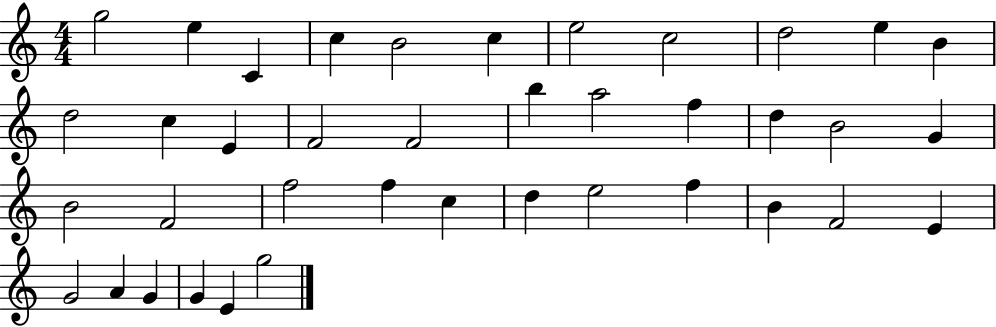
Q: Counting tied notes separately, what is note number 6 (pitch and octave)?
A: C5